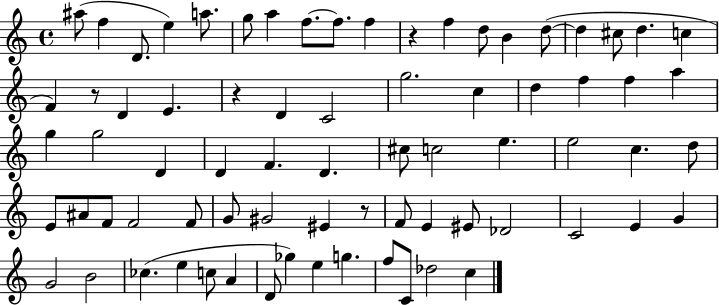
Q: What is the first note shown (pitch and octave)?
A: A#5